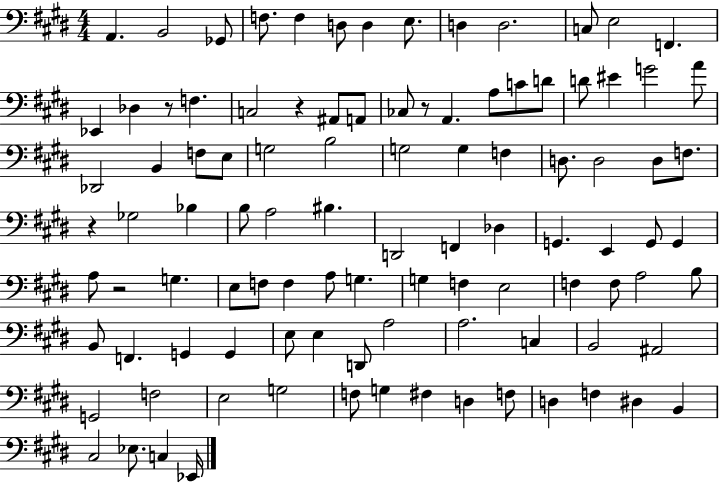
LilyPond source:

{
  \clef bass
  \numericTimeSignature
  \time 4/4
  \key e \major
  a,4. b,2 ges,8 | f8. f4 d8 d4 e8. | d4 d2. | c8 e2 f,4. | \break ees,4 des4 r8 f4. | c2 r4 ais,8 a,8 | ces8 r8 a,4. a8 c'8 d'8 | d'8 eis'4 g'2 a'8 | \break des,2 b,4 f8 e8 | g2 b2 | g2 g4 f4 | d8. d2 d8 f8. | \break r4 ges2 bes4 | b8 a2 bis4. | d,2 f,4 des4 | g,4. e,4 g,8 g,4 | \break a8 r2 g4. | e8 f8 f4 a8 g4. | g4 f4 e2 | f4 f8 a2 b8 | \break b,8 f,4. g,4 g,4 | e8 e4 d,8 a2 | a2. c4 | b,2 ais,2 | \break g,2 f2 | e2 g2 | f8 g4 fis4 d4 f8 | d4 f4 dis4 b,4 | \break cis2 ees8. c4 ees,16 | \bar "|."
}